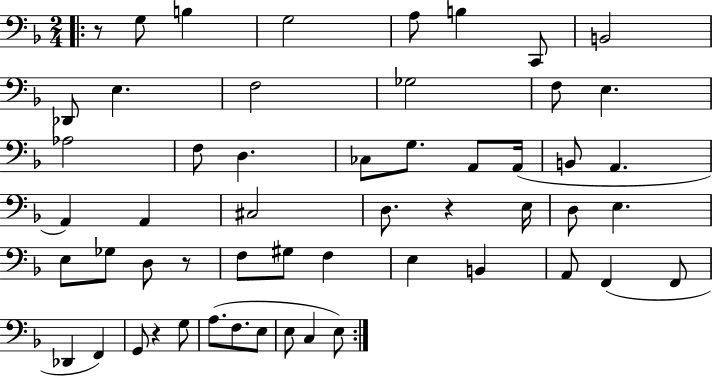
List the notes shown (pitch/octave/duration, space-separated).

R/e G3/e B3/q G3/h A3/e B3/q C2/e B2/h Db2/e E3/q. F3/h Gb3/h F3/e E3/q. Ab3/h F3/e D3/q. Cb3/e G3/e. A2/e A2/s B2/e A2/q. A2/q A2/q C#3/h D3/e. R/q E3/s D3/e E3/q. E3/e Gb3/e D3/e R/e F3/e G#3/e F3/q E3/q B2/q A2/e F2/q F2/e Db2/q F2/q G2/e R/q G3/e A3/e. F3/e. E3/e E3/e C3/q E3/e